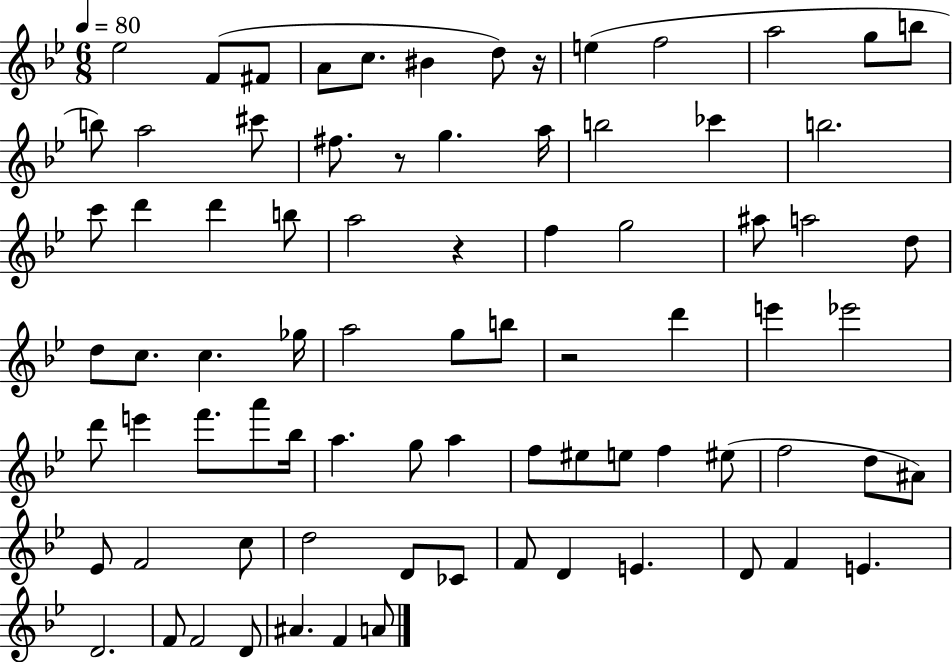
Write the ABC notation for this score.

X:1
T:
M:6/8
L:1/8
Q:1/4=80
K:Bb
e4 (F ^F | A c3/2 ^B2 d) z/2 | (=e2 f4 | a4 g =b |
=b) a4 ^c' | ^f3/2 z g3 a/2 | =b4 _c'2 | =b6 |
c' d'2 d'2 =b | a4 z2 | f2 g4 | ^a =a4 d |
d c3/2 c3 _g/2 | a4 g =b | z4 d'2 | =e'2 _e'4 |
d' =e'2 f'3/2 a' b/2 | a3 g a2 | f ^e =e f2 (^e | f4 d ^A) |
E F4 c | d4 D _C | F D2 =E3 | D F2 =E3 |
D6 | F F4 D | ^A3 F2 =A |]